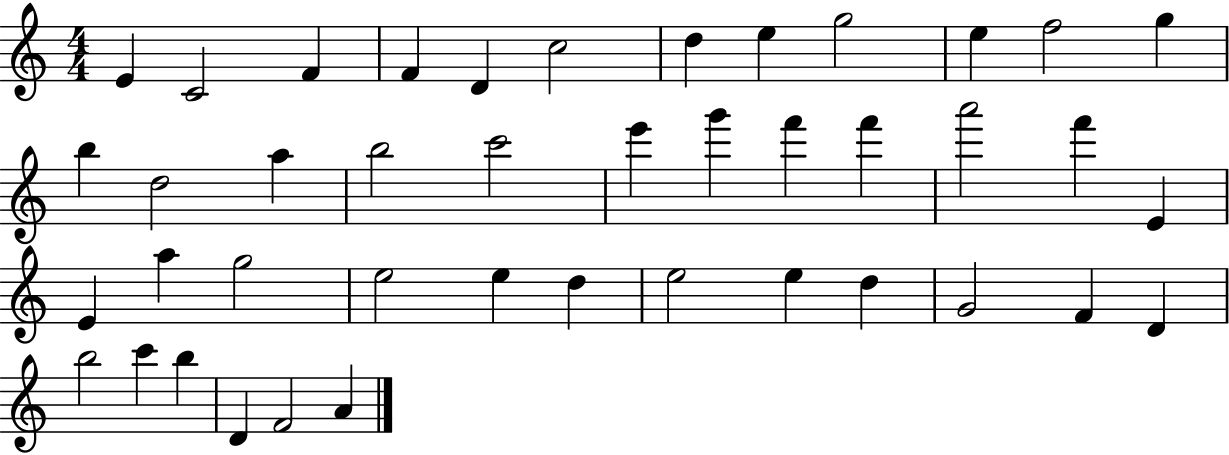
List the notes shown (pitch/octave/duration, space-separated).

E4/q C4/h F4/q F4/q D4/q C5/h D5/q E5/q G5/h E5/q F5/h G5/q B5/q D5/h A5/q B5/h C6/h E6/q G6/q F6/q F6/q A6/h F6/q E4/q E4/q A5/q G5/h E5/h E5/q D5/q E5/h E5/q D5/q G4/h F4/q D4/q B5/h C6/q B5/q D4/q F4/h A4/q